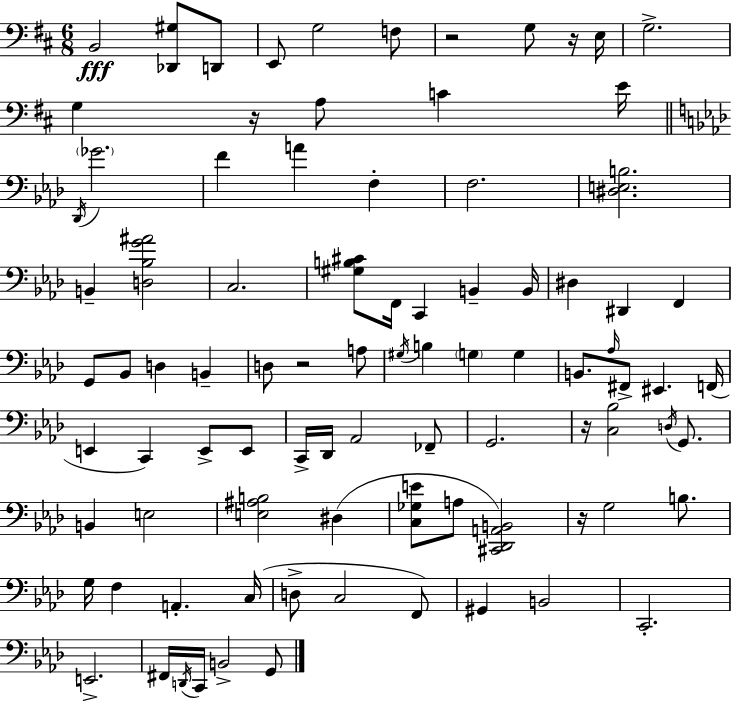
{
  \clef bass
  \numericTimeSignature
  \time 6/8
  \key d \major
  b,2\fff <des, gis>8 d,8 | e,8 g2 f8 | r2 g8 r16 e16 | g2.-> | \break g4 r16 a8 c'4 e'16 | \bar "||" \break \key aes \major \acciaccatura { des,16 } \parenthesize ges'2. | f'4 a'4 f4-. | f2. | <dis e b>2. | \break b,4-- <d bes g' ais'>2 | c2. | <gis b cis'>8 f,16 c,4 b,4-- b,16 | dis4 dis,4 f,4 | \break g,8 bes,8 d4 b,4-- | d8 r2 a8 | \acciaccatura { gis16 } b4 \parenthesize g4 g4 | b,8. \grace { aes16 } fis,8-> eis,4. f,16( | \break e,4 c,4) e,8-> e,8 | c,16-> des,16 aes,2 fes,8-- | g,2. | r16 <c bes>2 \acciaccatura { d16 } g,8. | \break b,4 e2 | <e ais b>2 dis4( | <c ges e'>8 a8 <cis, des, a, b,>2) | r16 g2 b8. | \break g16 f4 a,4.-. c16( | d8-> c2 f,8) | gis,4 b,2 | c,2.-. | \break e,2.-> | fis,16 \acciaccatura { d,16 } c,16 b,2-> g,8 | \bar "|."
}